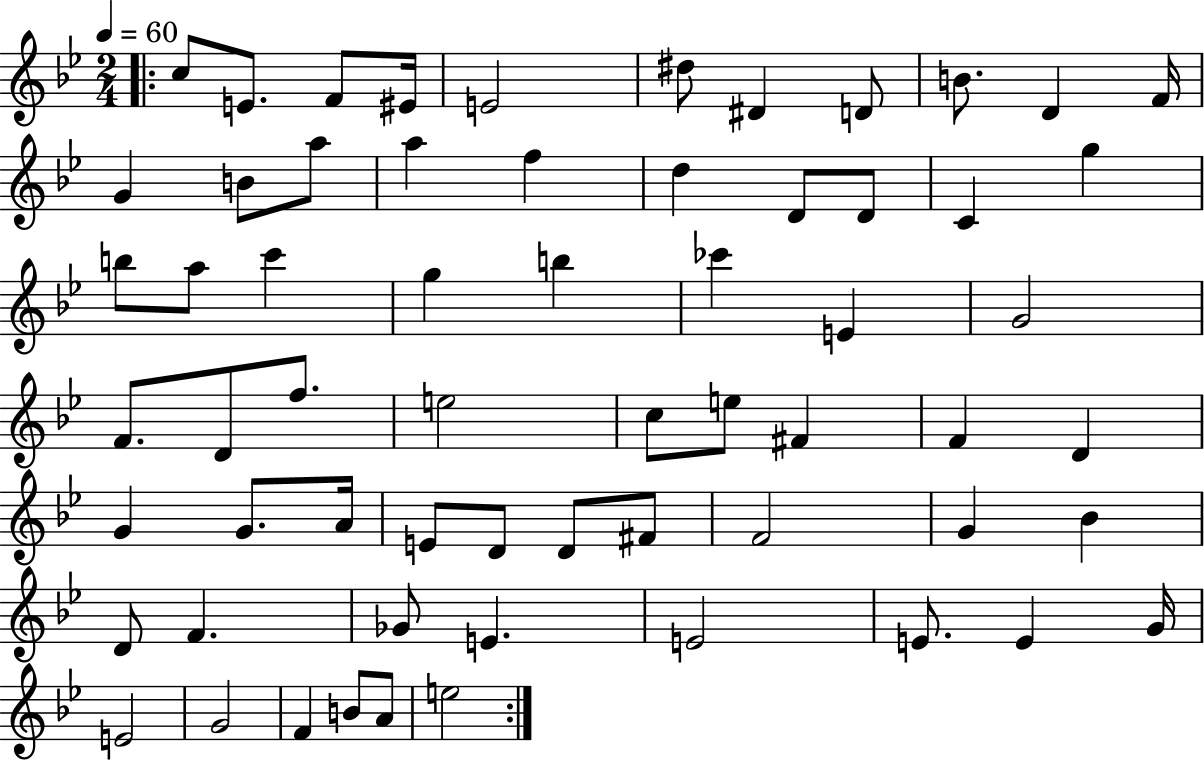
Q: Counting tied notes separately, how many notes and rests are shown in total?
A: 62